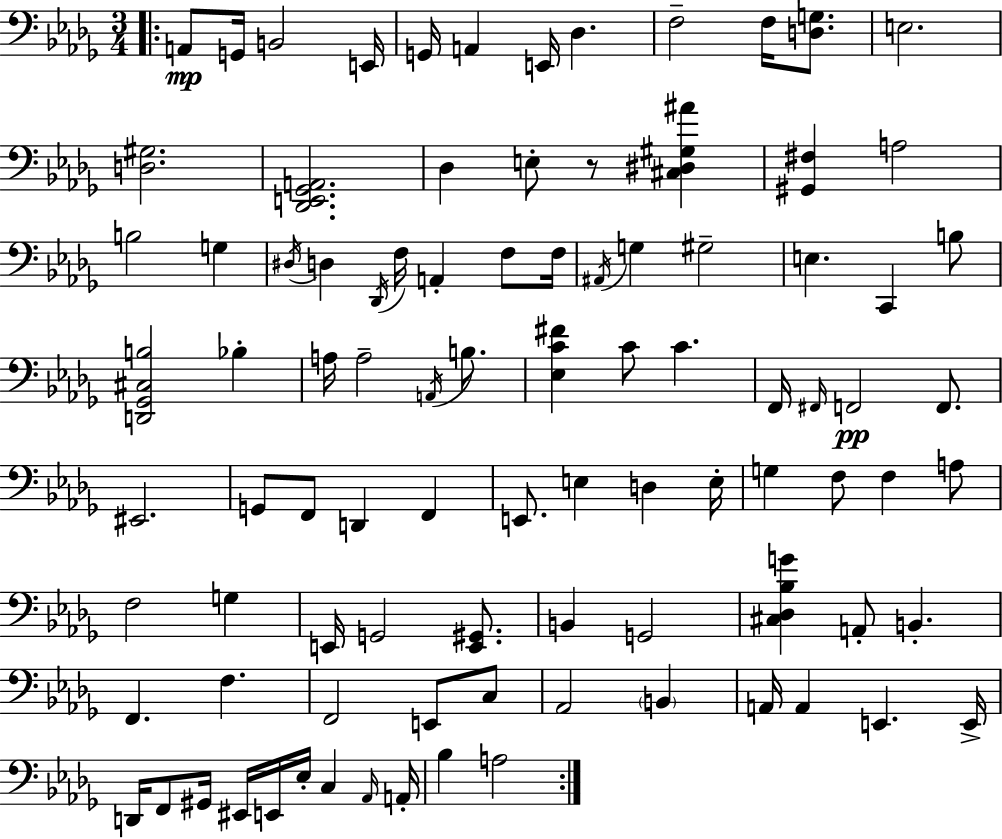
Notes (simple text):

A2/e G2/s B2/h E2/s G2/s A2/q E2/s Db3/q. F3/h F3/s [D3,G3]/e. E3/h. [D3,G#3]/h. [Db2,E2,Gb2,A2]/h. Db3/q E3/e R/e [C#3,D#3,G#3,A#4]/q [G#2,F#3]/q A3/h B3/h G3/q {D#3/s} D3/q {Db2/s} F3/s A2/q F3/e F3/s {A#2/s} G3/q G#3/h E3/q. C2/q B3/e [D2,Gb2,C#3,B3]/h Bb3/q A3/s A3/h {A2/s} B3/e. [Eb3,C4,F#4]/q C4/e C4/q. F2/s {F#2/s} F2/h F2/e. E#2/h. G2/e F2/e D2/q F2/q E2/e. E3/q D3/q E3/s G3/q F3/e F3/q A3/e F3/h G3/q E2/s G2/h [E2,G#2]/e. B2/q G2/h [C#3,Db3,Bb3,G4]/q A2/e B2/q. F2/q. F3/q. F2/h E2/e C3/e Ab2/h B2/q A2/s A2/q E2/q. E2/s D2/s F2/e G#2/s E#2/s E2/s Eb3/s C3/q {Ab2/s} A2/s Bb3/q A3/h